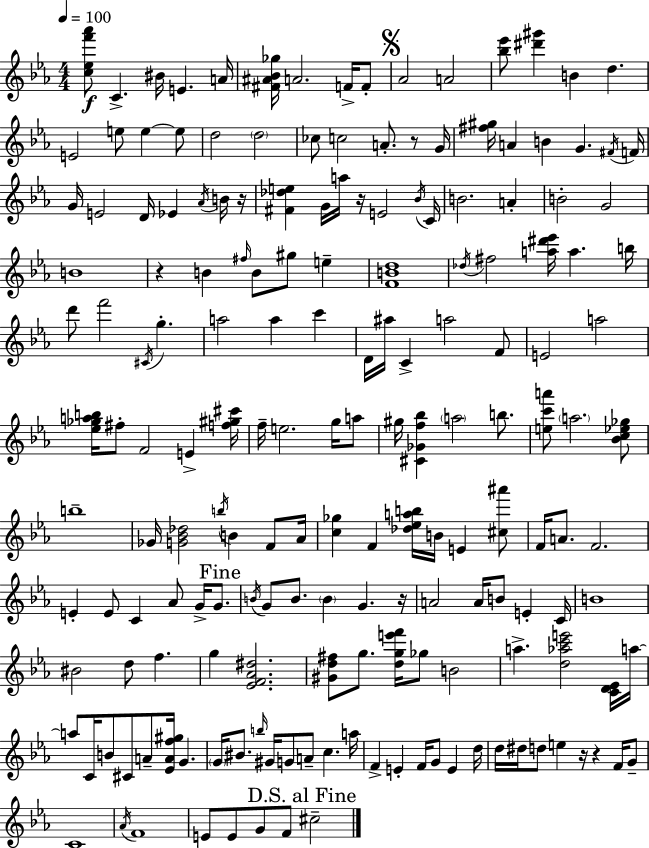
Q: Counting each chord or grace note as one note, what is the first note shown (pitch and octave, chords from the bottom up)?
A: [C5,Eb5,F6,Ab6]